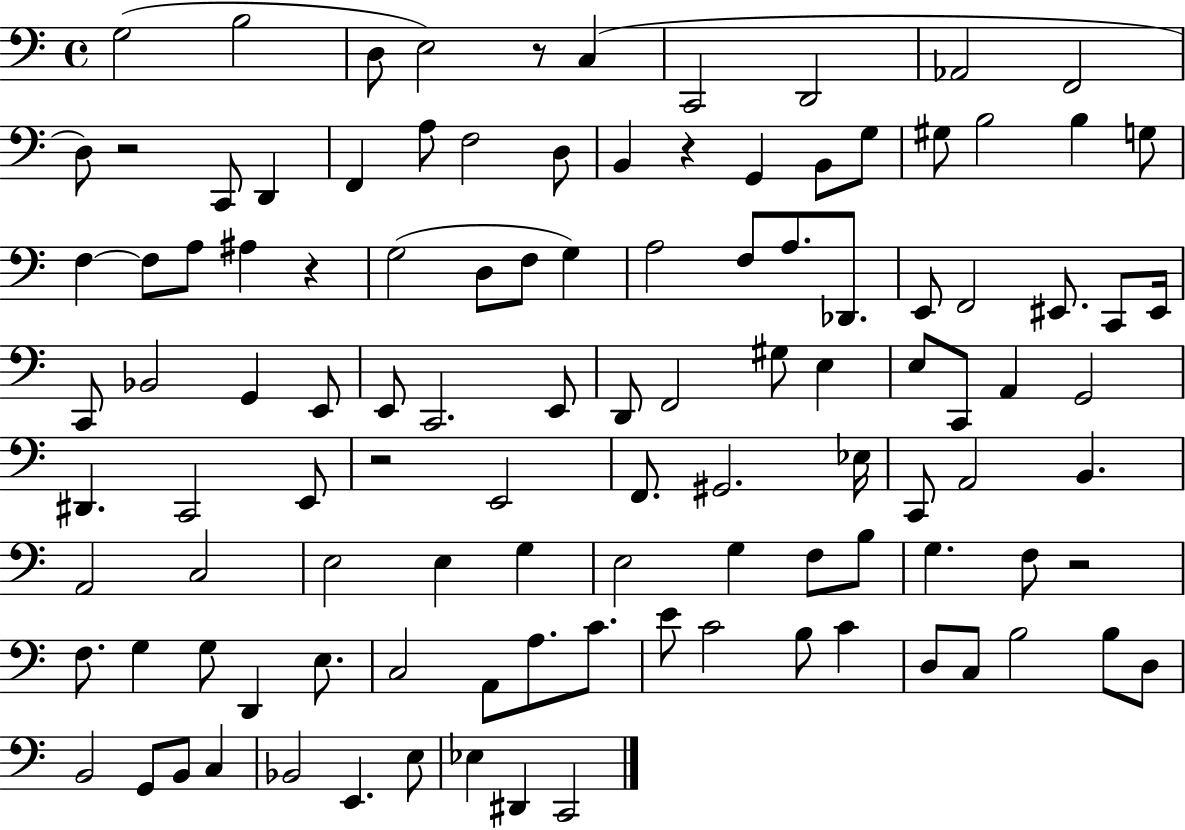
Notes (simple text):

G3/h B3/h D3/e E3/h R/e C3/q C2/h D2/h Ab2/h F2/h D3/e R/h C2/e D2/q F2/q A3/e F3/h D3/e B2/q R/q G2/q B2/e G3/e G#3/e B3/h B3/q G3/e F3/q F3/e A3/e A#3/q R/q G3/h D3/e F3/e G3/q A3/h F3/e A3/e. Db2/e. E2/e F2/h E#2/e. C2/e E#2/s C2/e Bb2/h G2/q E2/e E2/e C2/h. E2/e D2/e F2/h G#3/e E3/q E3/e C2/e A2/q G2/h D#2/q. C2/h E2/e R/h E2/h F2/e. G#2/h. Eb3/s C2/e A2/h B2/q. A2/h C3/h E3/h E3/q G3/q E3/h G3/q F3/e B3/e G3/q. F3/e R/h F3/e. G3/q G3/e D2/q E3/e. C3/h A2/e A3/e. C4/e. E4/e C4/h B3/e C4/q D3/e C3/e B3/h B3/e D3/e B2/h G2/e B2/e C3/q Bb2/h E2/q. E3/e Eb3/q D#2/q C2/h